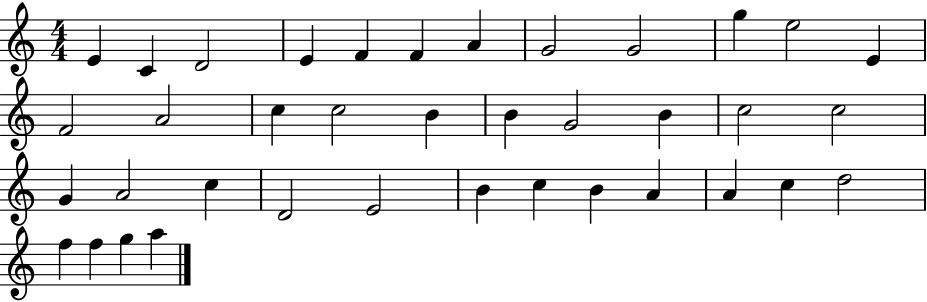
X:1
T:
M:4/4
L:1/8
K:C
E2 C2 D4 | E2 F2 F2 A2 | G4 G4 | g2 e4 E2 |
F4 A4 | c2 c4 B2 | B2 G4 B2 | c4 c4 |
G2 A4 c2 | D4 E4 | B2 c2 B2 A2 | A2 c2 d4 |
f2 f2 g2 a2 |]